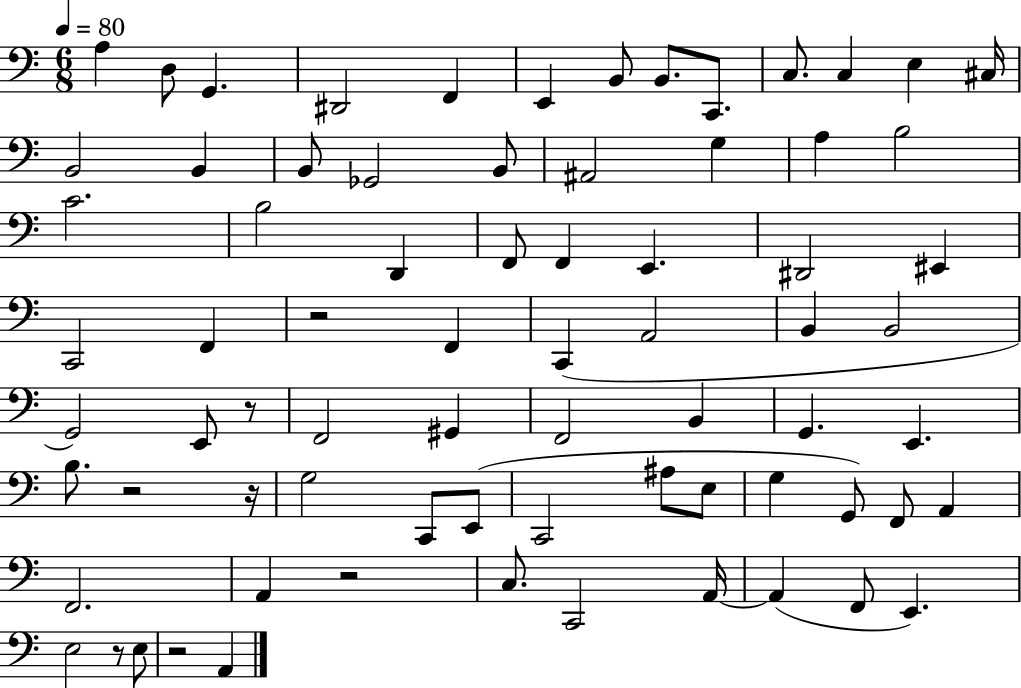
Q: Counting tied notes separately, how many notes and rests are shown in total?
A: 74